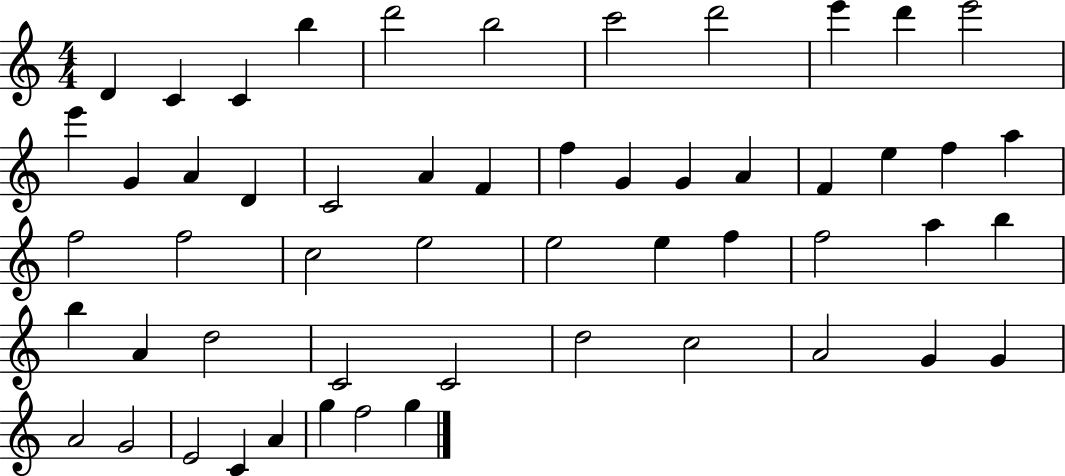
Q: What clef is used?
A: treble